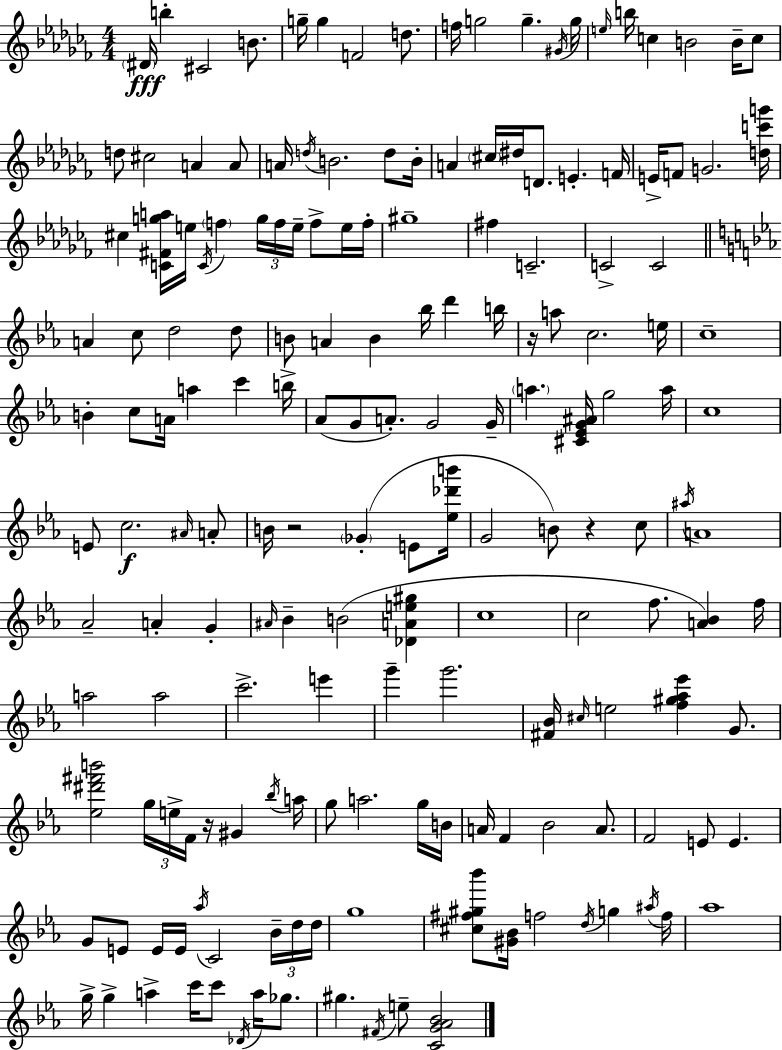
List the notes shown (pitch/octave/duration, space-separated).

D#4/s B5/q C#4/h B4/e. G5/s G5/q F4/h D5/e. F5/s G5/h G5/q. {G#4/s} G5/s {E5/s} B5/s C5/q B4/h B4/s C5/e D5/e C#5/h A4/q A4/e A4/s {D5/s} B4/h. D5/e B4/s A4/q C#5/s D#5/s D4/e. E4/q. F4/s E4/s F4/e G4/h. [D5,C6,G6]/s C#5/q [C4,F#4,G5,A5]/s E5/s {C4/s} F5/q 3(G5/s F5/s E5/s) F5/e E5/s F5/s G#5/w F#5/q C4/h. C4/h C4/h A4/q C5/e D5/h D5/e B4/e A4/q B4/q Bb5/s D6/q B5/s R/s A5/e C5/h. E5/s C5/w B4/q C5/e A4/s A5/q C6/q B5/s Ab4/e G4/e A4/e. G4/h G4/s A5/q. [C#4,Eb4,G4,A#4]/s G5/h A5/s C5/w E4/e C5/h. {A#4/s} A4/e B4/s R/h Gb4/q E4/e [Eb5,Db6,B6]/s G4/h B4/e R/q C5/e {A#5/s} A4/w Ab4/h A4/q G4/q {A#4/s} Bb4/q B4/h [Db4,A4,E5,G#5]/q C5/w C5/h F5/e. [A4,Bb4]/q F5/s A5/h A5/h C6/h. E6/q G6/q G6/h. [F#4,Bb4]/s {C#5/s} E5/h [F5,G#5,Ab5,Eb6]/q G4/e. [Eb5,D#6,F#6,B6]/h 3(G5/s E5/s F4/s) R/s G#4/q {Bb5/s} A5/s G5/e A5/h. G5/s B4/s A4/s F4/q Bb4/h A4/e. F4/h E4/e E4/q. G4/e E4/e E4/s E4/s {Ab5/s} C4/h 3(Bb4/s D5/s D5/s) G5/w [C#5,F#5,G#5,Bb6]/e [G#4,Bb4]/s F5/h {D5/s} G5/q {A#5/s} F5/s Ab5/w G5/s G5/q A5/q C6/s C6/e {Db4/s} A5/s Gb5/e. G#5/q. {F#4/s} E5/e [C4,G4,Ab4,Bb4]/h